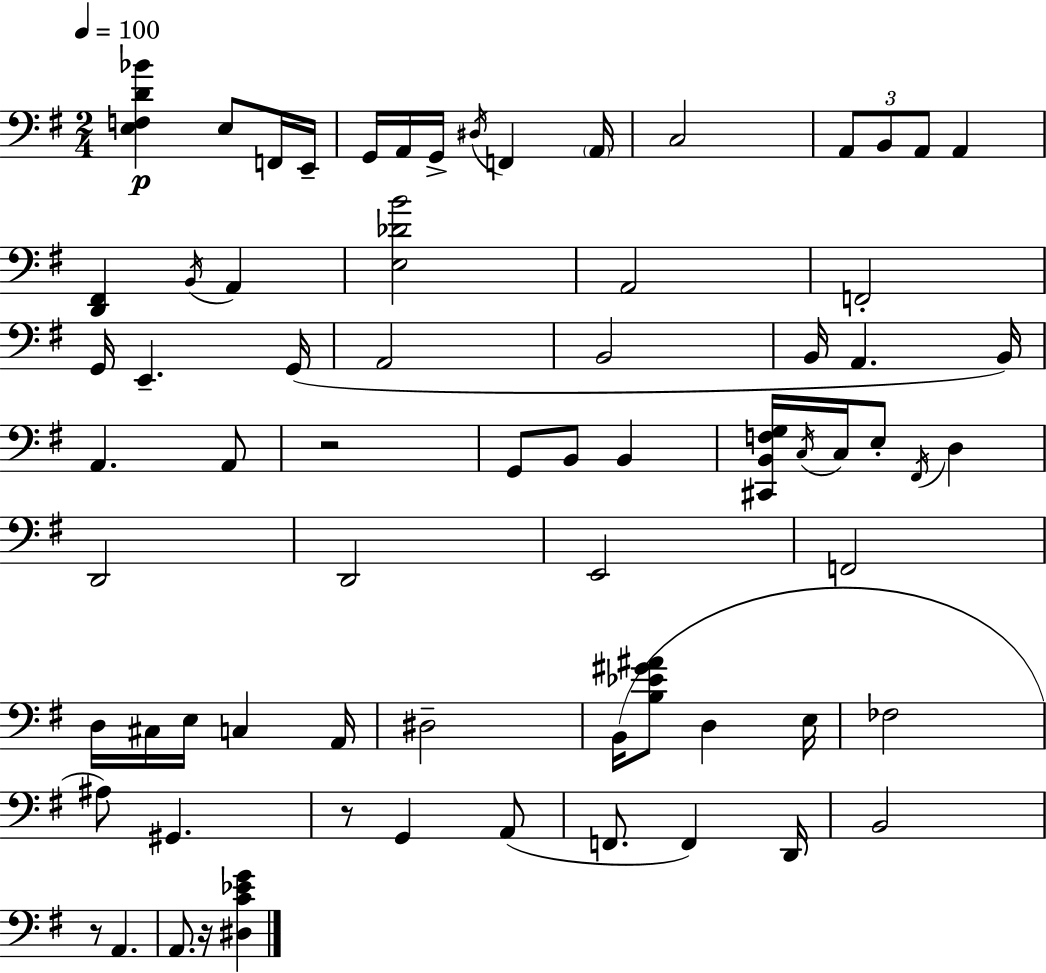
{
  \clef bass
  \numericTimeSignature
  \time 2/4
  \key g \major
  \tempo 4 = 100
  <e f d' bes'>4\p e8 f,16 e,16-- | g,16 a,16 g,16-> \acciaccatura { dis16 } f,4 \parenthesize a,16 | c2 | \tuplet 3/2 { a,8 b,8 a,8 } a,4 | \break <d, fis,>4 \acciaccatura { b,16 } a,4 | <e des' b'>2 | a,2 | f,2-. | \break g,16 e,4.-- g,16( | a,2 | b,2 | b,16 a,4. b,16) | \break a,4. a,8 | r2 | g,8 b,8 b,4 | <cis, b, f g>16 \acciaccatura { c16 } c16 e8-. \acciaccatura { fis,16 } d4 | \break d,2 | d,2 | e,2 | f,2 | \break d16 cis16 e16 c4 a,16 | dis2-- | b,16( <b ees' gis' ais'>8 d4 e16 | fes2 | \break ais8) gis,4. | r8 g,4 a,8( | f,8. f,4) d,16 | b,2 | \break r8 a,4. | a,8. r16 <dis c' ees' g'>4 | \bar "|."
}